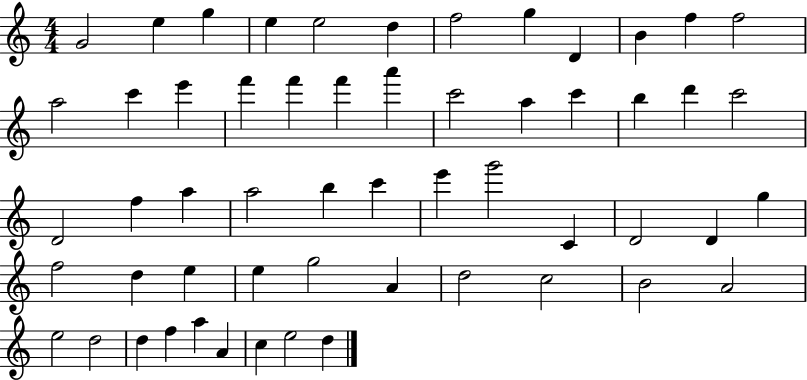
{
  \clef treble
  \numericTimeSignature
  \time 4/4
  \key c \major
  g'2 e''4 g''4 | e''4 e''2 d''4 | f''2 g''4 d'4 | b'4 f''4 f''2 | \break a''2 c'''4 e'''4 | f'''4 f'''4 f'''4 a'''4 | c'''2 a''4 c'''4 | b''4 d'''4 c'''2 | \break d'2 f''4 a''4 | a''2 b''4 c'''4 | e'''4 g'''2 c'4 | d'2 d'4 g''4 | \break f''2 d''4 e''4 | e''4 g''2 a'4 | d''2 c''2 | b'2 a'2 | \break e''2 d''2 | d''4 f''4 a''4 a'4 | c''4 e''2 d''4 | \bar "|."
}